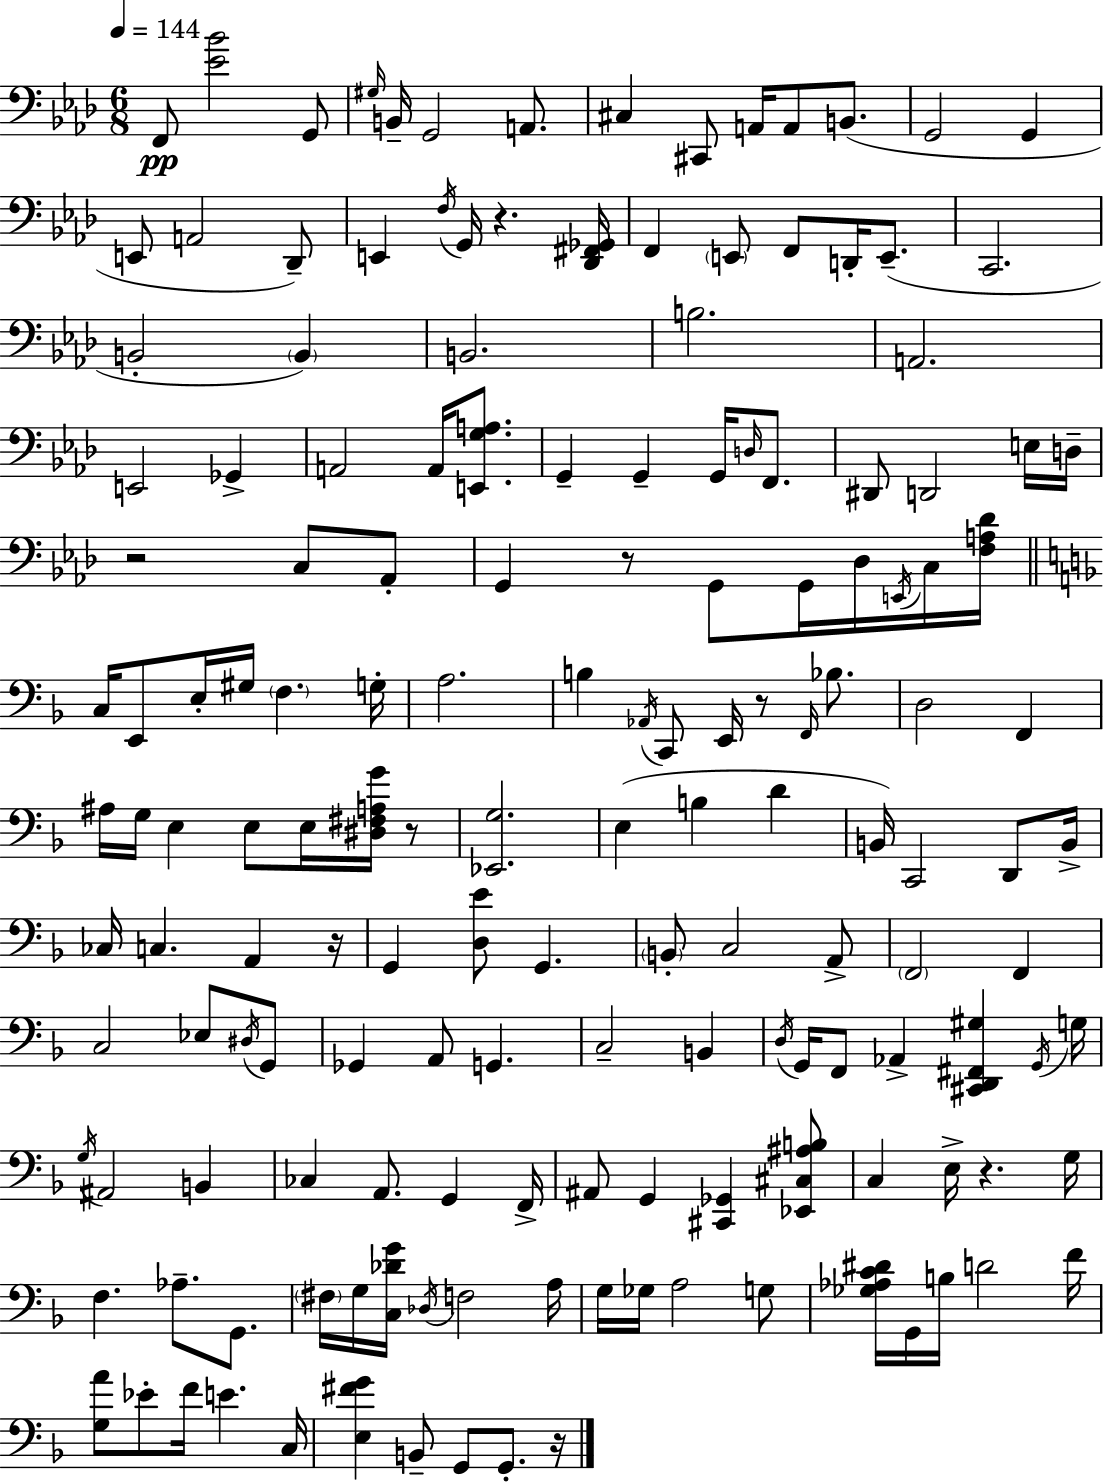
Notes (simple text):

F2/e [Eb4,Bb4]/h G2/e {G#3/s} B2/s G2/h A2/e. C#3/q C#2/e A2/s A2/e B2/e. G2/h G2/q E2/e A2/h Db2/e E2/q {F3/s} G2/s R/q. [Db2,F#2,Gb2]/s F2/q E2/e F2/e D2/s E2/e. C2/h. B2/h B2/q B2/h. B3/h. A2/h. E2/h Gb2/q A2/h A2/s [E2,G3,A3]/e. G2/q G2/q G2/s {D3/s} F2/e. D#2/e D2/h E3/s D3/s R/h C3/e Ab2/e G2/q R/e G2/e G2/s Db3/s {E2/s} C3/s [F3,A3,Db4]/s C3/s E2/e E3/s G#3/s F3/q. G3/s A3/h. B3/q {Ab2/s} C2/e E2/s R/e {F2/s} Bb3/e. D3/h F2/q A#3/s G3/s E3/q E3/e E3/s [D#3,F#3,A3,G4]/s R/e [Eb2,G3]/h. E3/q B3/q D4/q B2/s C2/h D2/e B2/s Cb3/s C3/q. A2/q R/s G2/q [D3,E4]/e G2/q. B2/e C3/h A2/e F2/h F2/q C3/h Eb3/e {D#3/s} G2/e Gb2/q A2/e G2/q. C3/h B2/q {D3/s} G2/s F2/e Ab2/q [C#2,D2,F#2,G#3]/q {G2/s} G3/s {G3/s} A#2/h B2/q Cb3/q A2/e. G2/q F2/s A#2/e G2/q [C#2,Gb2]/q [Eb2,C#3,A#3,B3]/e C3/q E3/s R/q. G3/s F3/q. Ab3/e. G2/e. F#3/s G3/s [C3,Db4,G4]/s {Db3/s} F3/h A3/s G3/s Gb3/s A3/h G3/e [Gb3,Ab3,C4,D#4]/s G2/s B3/s D4/h F4/s [G3,A4]/e Eb4/e F4/s E4/q. C3/s [E3,F#4,G4]/q B2/e G2/e G2/e. R/s